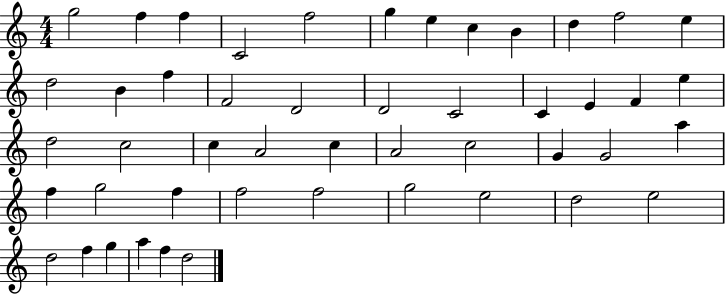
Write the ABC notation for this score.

X:1
T:
M:4/4
L:1/8
K:C
g4 f2 f2 | C4 f4 | g2 e2 c2 B2 | d2 f4 e2 |
d4 B2 f2 | F4 D4 | D4 C4 | C2 E2 F2 e2 |
d4 c4 | c2 A4 c2 | A4 c4 | G2 G4 a2 |
f2 g4 f2 | f4 f4 | g4 e4 | d4 e4 |
d4 f2 g2 | a2 f2 d4 |]